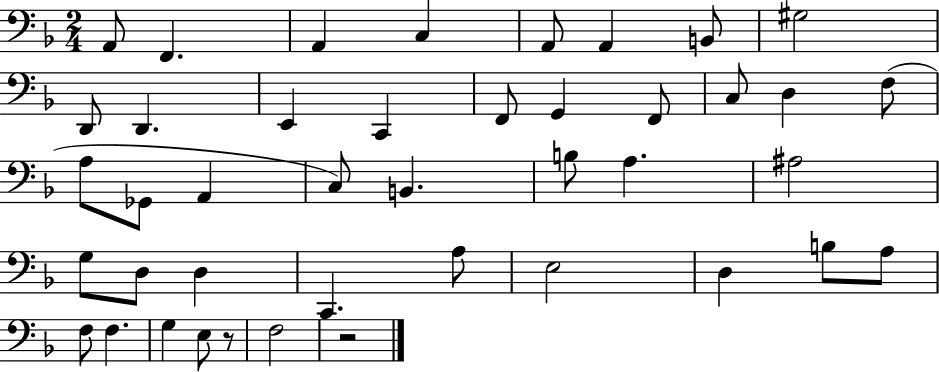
X:1
T:
M:2/4
L:1/8
K:F clef=bass
A,, F,,3 | A,,2 C,2 | A,, A,,2 =B,, | ^G,4 |
D,, D,,3 | E,,2 C,,2 | F,, G,,2 F,, | C, D,2 (F, |
A, _G,, A,,2 | C,) =B,,3 | =B, A,3 | ^A,4 |
G, D, D,2 | C,,3 A, | E,4 | D,2 =B, A, |
F, F,3 | G,2 E, z | F,4 | z4 |]